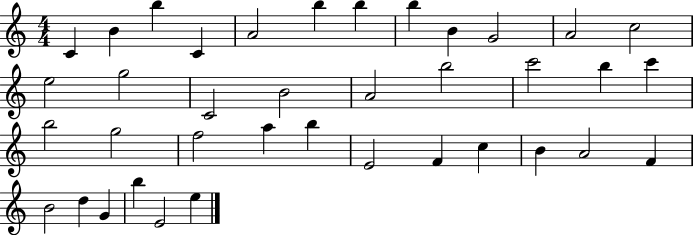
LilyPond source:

{
  \clef treble
  \numericTimeSignature
  \time 4/4
  \key c \major
  c'4 b'4 b''4 c'4 | a'2 b''4 b''4 | b''4 b'4 g'2 | a'2 c''2 | \break e''2 g''2 | c'2 b'2 | a'2 b''2 | c'''2 b''4 c'''4 | \break b''2 g''2 | f''2 a''4 b''4 | e'2 f'4 c''4 | b'4 a'2 f'4 | \break b'2 d''4 g'4 | b''4 e'2 e''4 | \bar "|."
}